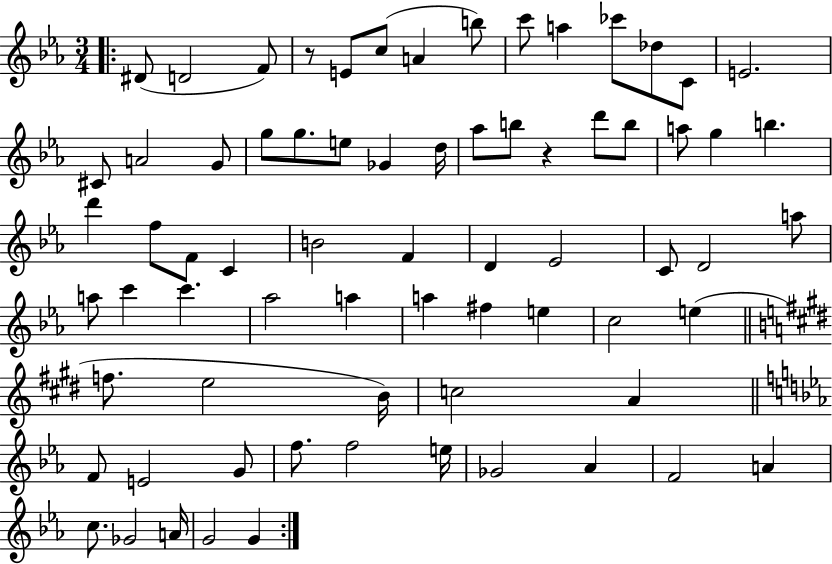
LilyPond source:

{
  \clef treble
  \numericTimeSignature
  \time 3/4
  \key ees \major
  \repeat volta 2 { \bar ".|:" dis'8( d'2 f'8) | r8 e'8 c''8( a'4 b''8) | c'''8 a''4 ces'''8 des''8 c'8 | e'2. | \break cis'8 a'2 g'8 | g''8 g''8. e''8 ges'4 d''16 | aes''8 b''8 r4 d'''8 b''8 | a''8 g''4 b''4. | \break d'''4 f''8 f'8 c'4 | b'2 f'4 | d'4 ees'2 | c'8 d'2 a''8 | \break a''8 c'''4 c'''4. | aes''2 a''4 | a''4 fis''4 e''4 | c''2 e''4( | \break \bar "||" \break \key e \major f''8. e''2 b'16) | c''2 a'4 | \bar "||" \break \key ees \major f'8 e'2 g'8 | f''8. f''2 e''16 | ges'2 aes'4 | f'2 a'4 | \break c''8. ges'2 a'16 | g'2 g'4 | }
}